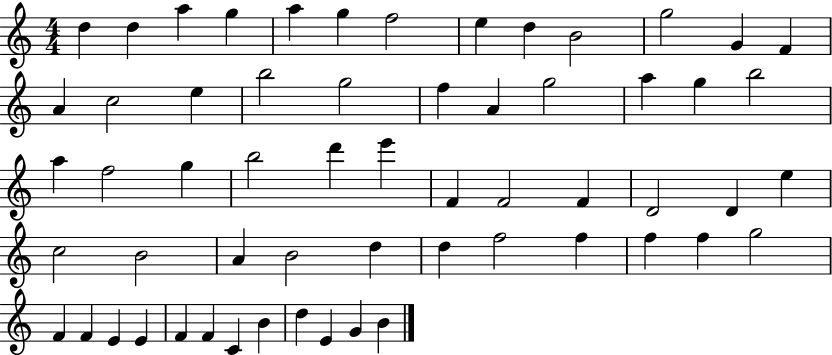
D5/q D5/q A5/q G5/q A5/q G5/q F5/h E5/q D5/q B4/h G5/h G4/q F4/q A4/q C5/h E5/q B5/h G5/h F5/q A4/q G5/h A5/q G5/q B5/h A5/q F5/h G5/q B5/h D6/q E6/q F4/q F4/h F4/q D4/h D4/q E5/q C5/h B4/h A4/q B4/h D5/q D5/q F5/h F5/q F5/q F5/q G5/h F4/q F4/q E4/q E4/q F4/q F4/q C4/q B4/q D5/q E4/q G4/q B4/q